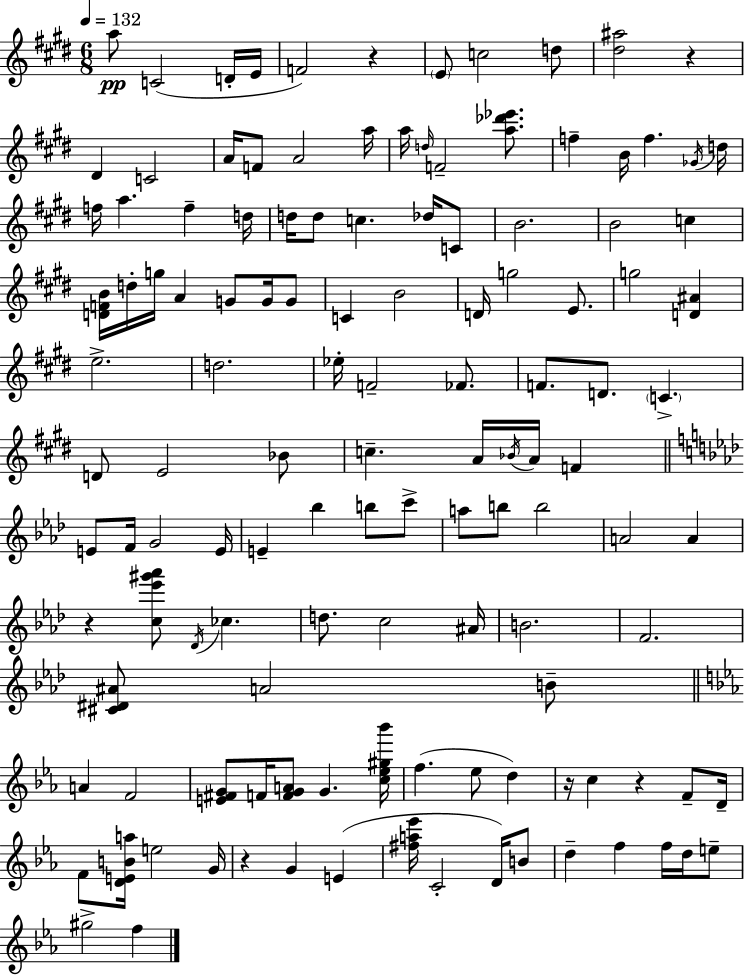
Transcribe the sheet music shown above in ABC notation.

X:1
T:
M:6/8
L:1/8
Q:1/4=132
K:E
!pp!a (=C4 .=D/2 E/2 | =F4) z2 | E =c4 =d | [d^a]4 z2 |
D2 =C4 | A/2 =F A4 a/2 | a/2 {=d/2} !tenuto!=F4 [a_d'_e']3/2 | !tenuto!=f2 B/2 =f3 {/_G/2} =d/2 |
=f/2 a3 !tenuto!=f2 =d/2 | =d/2 =d =c3 _d/2 =C | B6 | B4 =c2 |
[=D=FB]/2 .=d/2 =g/2 A2 =G =G/2 =G | =C2 B4 | =D/2 =g4 E3/2 | =g4 [=D^A]2 |
!accent!e6 | =d6 | ._e/2 !tenuto!=F4 _F3/2 | =F3/2 =D3/2 !accent!=C3 |
=D E4 _B | !tenuto!=c3 A/2 {/_B/2} A/2 =F2 ||
K:Fm
=E F/2 G4 =E/2 | !tenuto!=E2 b2 =b !accent!c' | =a =b =b4 | =A4 =A2 |
z2 [ce'^g'a'] {/D/2} _c3 | =d3/2 c4 ^A/2 | =B6 | F6 |
[^C^D^A] =A4 !tenuto!=B ||
K:Eb
=A2 F4 | [=E^FG] =F/2 [=FG=A] G3 [c_e^gb']/2 | (f3 e d2) | z/2 c2 z2 !tenuto!F !tenuto!D/2 |
F [D=E=B=a]/2 =e4 G/2 | z2 G2 (=E2 | [^f=ae']/2 .C4 D/2) =B | !tenuto!d2 f2 f/2 d/2 !tenuto!=e |
!accent!^g4 f2 |]